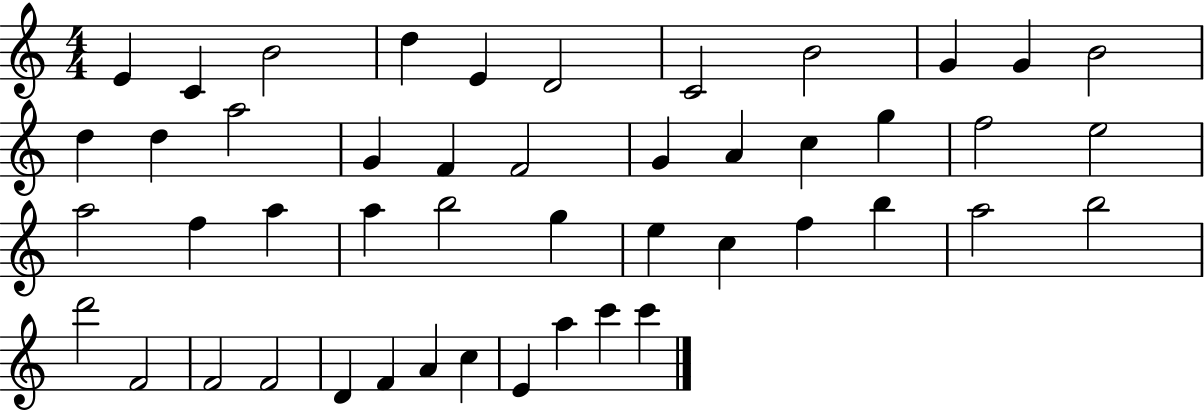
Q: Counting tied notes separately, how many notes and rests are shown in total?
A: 47